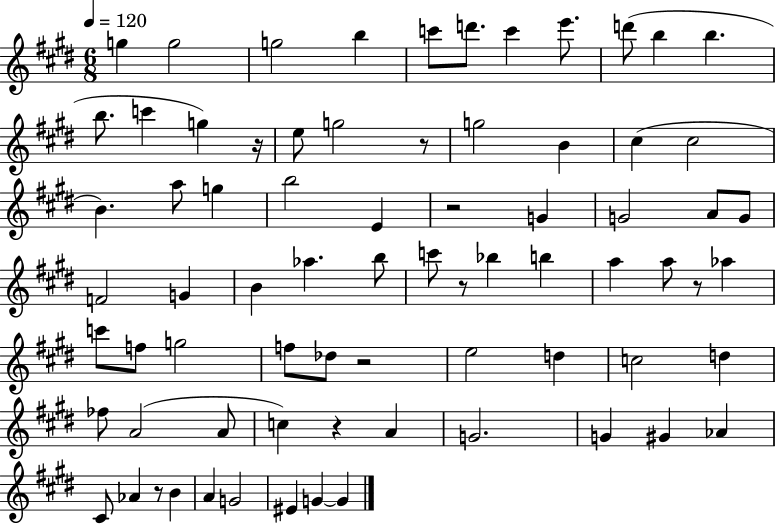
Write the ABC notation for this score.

X:1
T:
M:6/8
L:1/8
Q:1/4=120
K:E
=g2 =g4 | =g4 b2 | =c' =d'3/2 =c'2 e'3/2 | (=d' b2 b3 |
b3/2 =c'2 =g2) z/2 | e =g4 z | =g4 B2 | (c2 c4 |
B3) a =g2 | b4 E2 | z4 =G2 | =G4 A =G |
=F4 =G2 | B2 _a3 b | =c' z _b2 =b2 | a2 a z _a2 |
=c' =f =g4 | =f _d z4 | e4 =d2 | =c4 =d2 |
_f (A4 A | =c2) z2 A2 | =G6 | =G2 ^G2 _A2 |
C _A2 z B2 | A2 =G4 | ^E2 =G2- =G2 |]